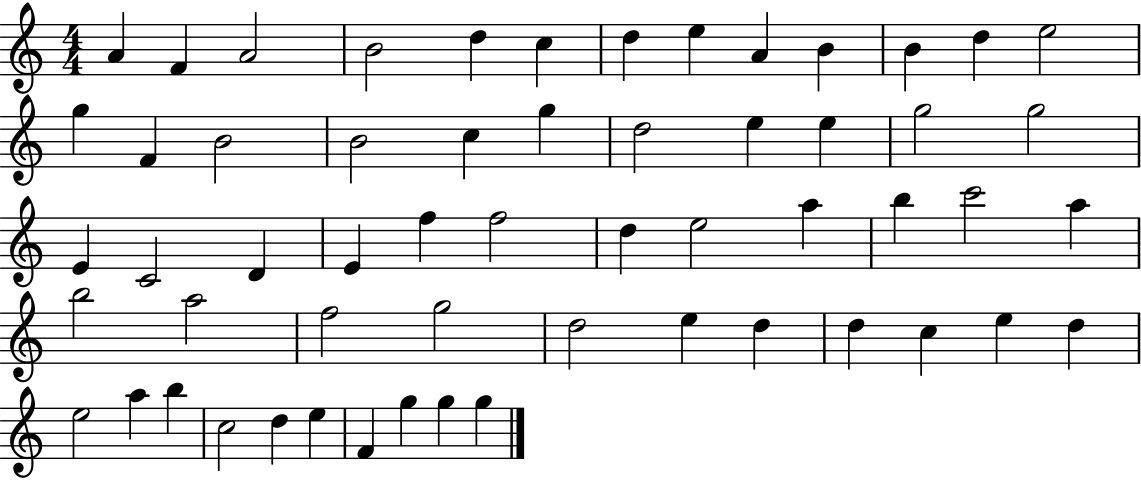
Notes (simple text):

A4/q F4/q A4/h B4/h D5/q C5/q D5/q E5/q A4/q B4/q B4/q D5/q E5/h G5/q F4/q B4/h B4/h C5/q G5/q D5/h E5/q E5/q G5/h G5/h E4/q C4/h D4/q E4/q F5/q F5/h D5/q E5/h A5/q B5/q C6/h A5/q B5/h A5/h F5/h G5/h D5/h E5/q D5/q D5/q C5/q E5/q D5/q E5/h A5/q B5/q C5/h D5/q E5/q F4/q G5/q G5/q G5/q